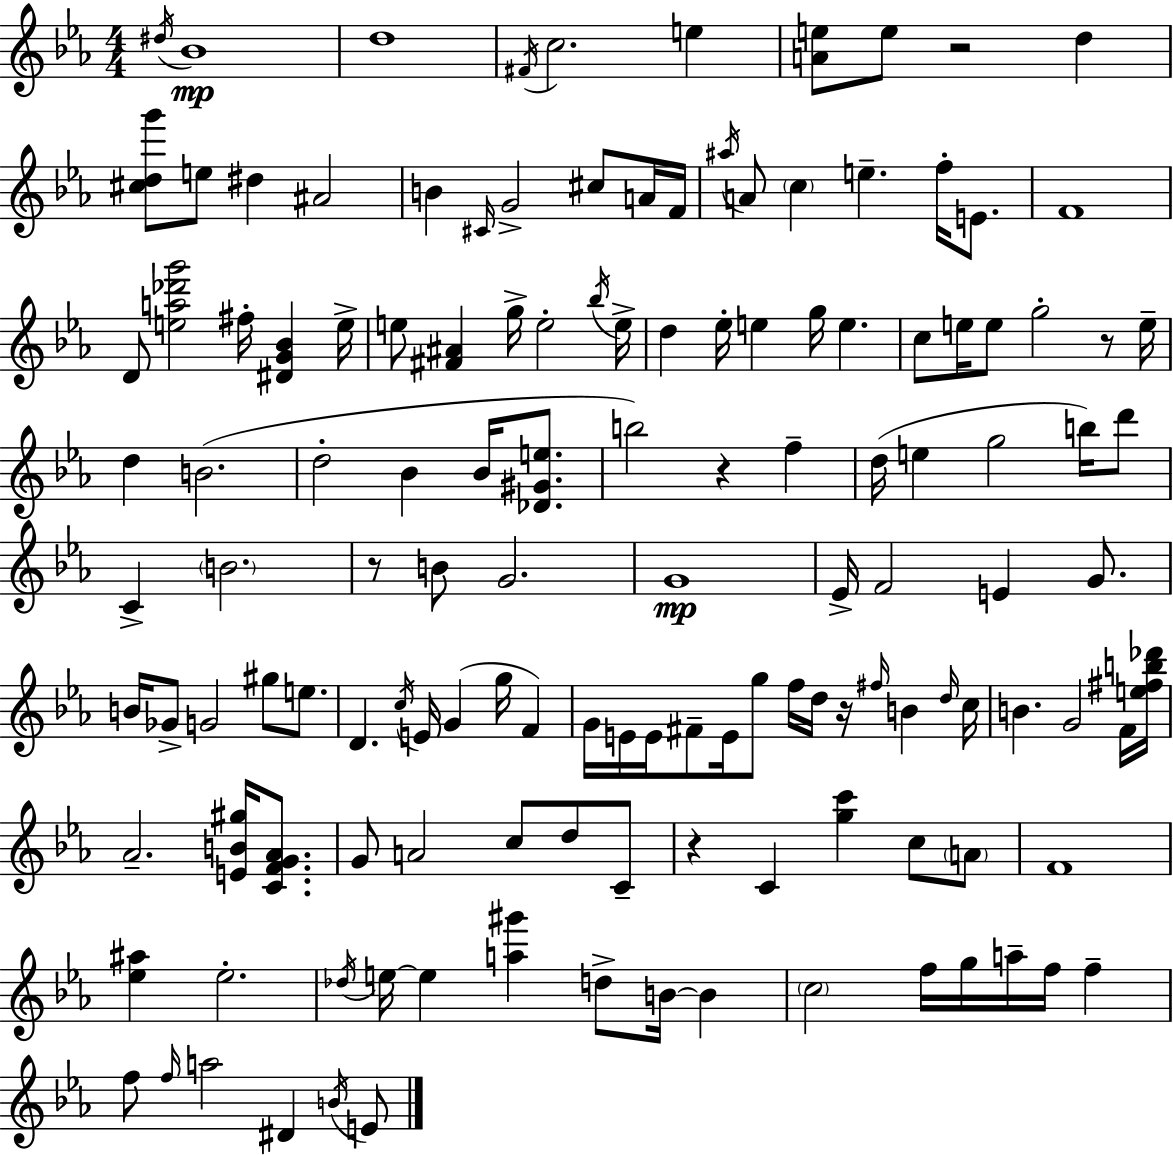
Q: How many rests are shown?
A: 6